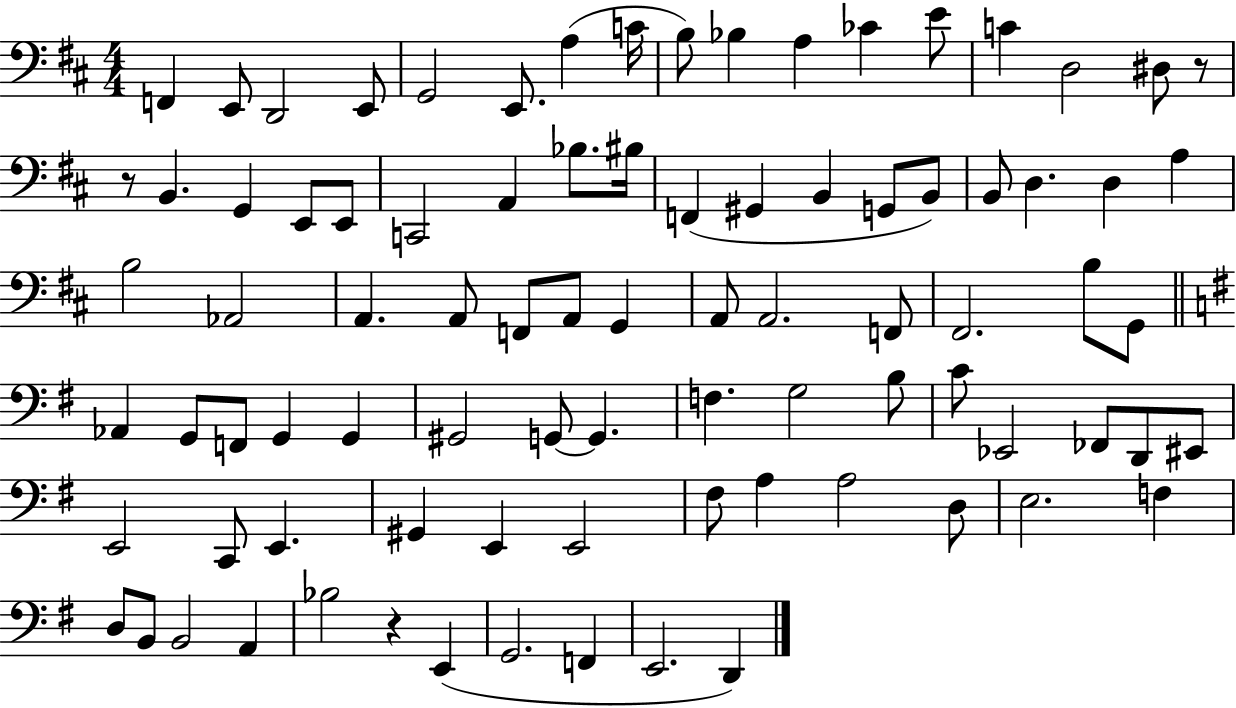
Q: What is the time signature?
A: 4/4